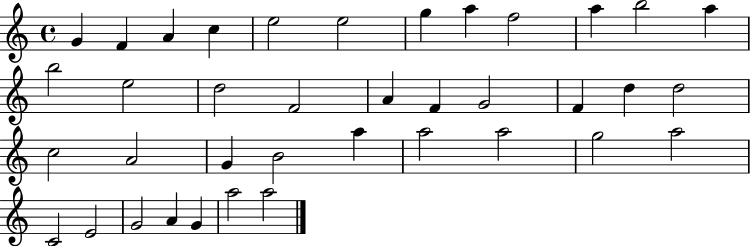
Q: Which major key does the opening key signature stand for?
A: C major